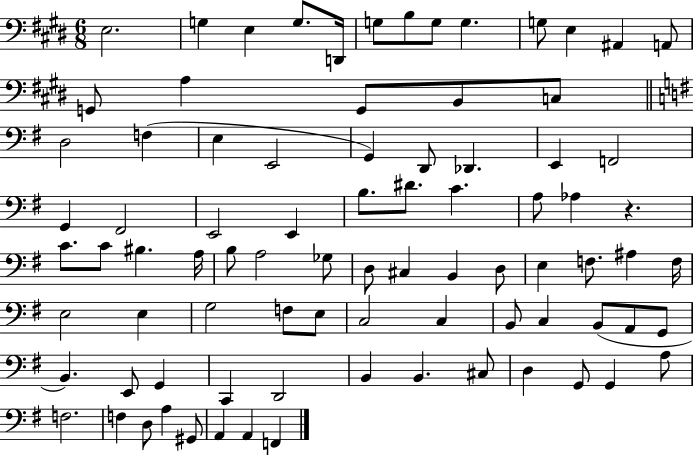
{
  \clef bass
  \numericTimeSignature
  \time 6/8
  \key e \major
  e2. | g4 e4 g8. d,16 | g8 b8 g8 g4. | g8 e4 ais,4 a,8 | \break g,8 a4 g,8 b,8 c8 | \bar "||" \break \key g \major d2 f4( | e4 e,2 | g,4) d,8 des,4. | e,4 f,2 | \break g,4 fis,2 | e,2 e,4 | b8. dis'8. c'4. | a8 aes4 r4. | \break c'8. c'8 bis4. a16 | b8 a2 ges8 | d8 cis4 b,4 d8 | e4 f8. ais4 f16 | \break e2 e4 | g2 f8 e8 | c2 c4 | b,8 c4 b,8( a,8 g,8 | \break b,4.) e,8 g,4 | c,4 d,2 | b,4 b,4. cis8 | d4 g,8 g,4 a8 | \break f2. | f4 d8 a4 gis,8 | a,4 a,4 f,4 | \bar "|."
}